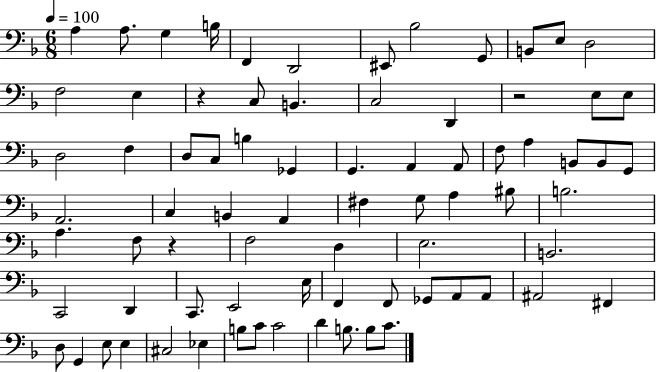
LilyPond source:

{
  \clef bass
  \numericTimeSignature
  \time 6/8
  \key f \major
  \tempo 4 = 100
  a4 a8. g4 b16 | f,4 d,2 | eis,8 bes2 g,8 | b,8 e8 d2 | \break f2 e4 | r4 c8 b,4. | c2 d,4 | r2 e8 e8 | \break d2 f4 | d8 c8 b4 ges,4 | g,4. a,4 a,8 | f8 a4 b,8 b,8 g,8 | \break a,2. | c4 b,4 a,4 | fis4 g8 a4 bis8 | b2. | \break a4. f8 r4 | f2 d4 | e2. | b,2. | \break c,2 d,4 | c,8. e,2 e16 | f,4 f,8 ges,8 a,8 a,8 | ais,2 fis,4 | \break d8 g,4 e8 e4 | cis2 ees4 | b8 c'8 c'2 | d'4 b8. b8 c'8. | \break \bar "|."
}